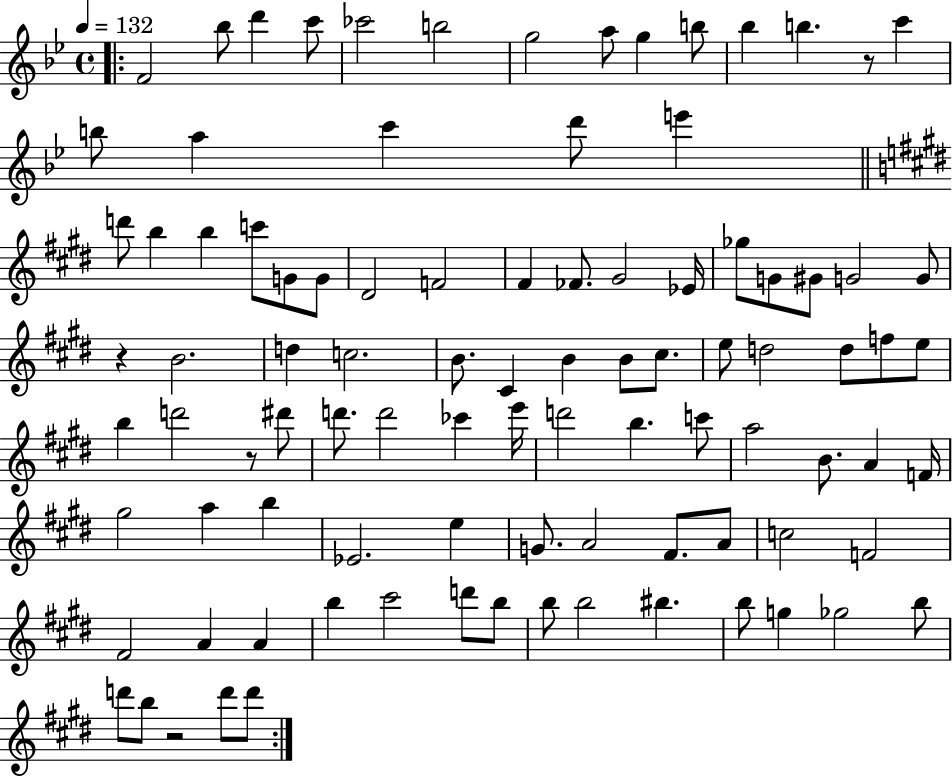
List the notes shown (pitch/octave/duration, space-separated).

F4/h Bb5/e D6/q C6/e Cb6/h B5/h G5/h A5/e G5/q B5/e Bb5/q B5/q. R/e C6/q B5/e A5/q C6/q D6/e E6/q D6/e B5/q B5/q C6/e G4/e G4/e D#4/h F4/h F#4/q Fb4/e. G#4/h Eb4/s Gb5/e G4/e G#4/e G4/h G4/e R/q B4/h. D5/q C5/h. B4/e. C#4/q B4/q B4/e C#5/e. E5/e D5/h D5/e F5/e E5/e B5/q D6/h R/e D#6/e D6/e. D6/h Cb6/q E6/s D6/h B5/q. C6/e A5/h B4/e. A4/q F4/s G#5/h A5/q B5/q Eb4/h. E5/q G4/e. A4/h F#4/e. A4/e C5/h F4/h F#4/h A4/q A4/q B5/q C#6/h D6/e B5/e B5/e B5/h B#5/q. B5/e G5/q Gb5/h B5/e D6/e B5/e R/h D6/e D6/e